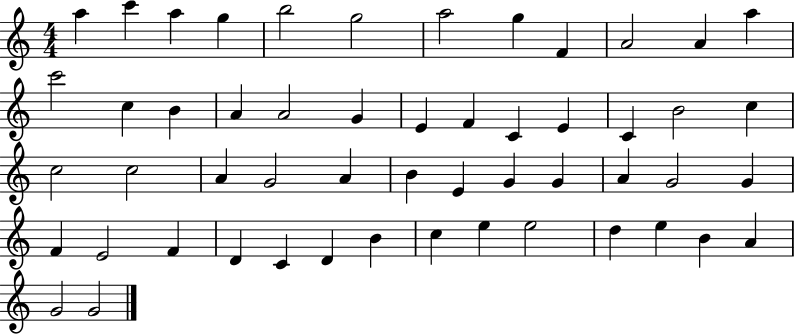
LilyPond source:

{
  \clef treble
  \numericTimeSignature
  \time 4/4
  \key c \major
  a''4 c'''4 a''4 g''4 | b''2 g''2 | a''2 g''4 f'4 | a'2 a'4 a''4 | \break c'''2 c''4 b'4 | a'4 a'2 g'4 | e'4 f'4 c'4 e'4 | c'4 b'2 c''4 | \break c''2 c''2 | a'4 g'2 a'4 | b'4 e'4 g'4 g'4 | a'4 g'2 g'4 | \break f'4 e'2 f'4 | d'4 c'4 d'4 b'4 | c''4 e''4 e''2 | d''4 e''4 b'4 a'4 | \break g'2 g'2 | \bar "|."
}